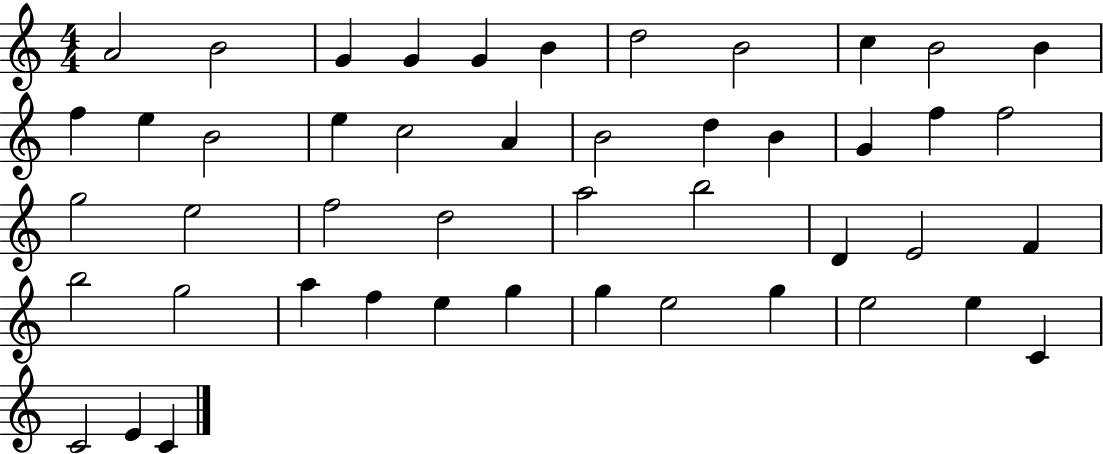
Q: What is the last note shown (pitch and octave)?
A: C4